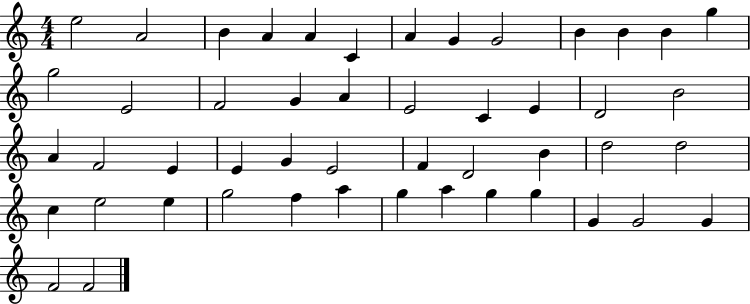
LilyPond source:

{
  \clef treble
  \numericTimeSignature
  \time 4/4
  \key c \major
  e''2 a'2 | b'4 a'4 a'4 c'4 | a'4 g'4 g'2 | b'4 b'4 b'4 g''4 | \break g''2 e'2 | f'2 g'4 a'4 | e'2 c'4 e'4 | d'2 b'2 | \break a'4 f'2 e'4 | e'4 g'4 e'2 | f'4 d'2 b'4 | d''2 d''2 | \break c''4 e''2 e''4 | g''2 f''4 a''4 | g''4 a''4 g''4 g''4 | g'4 g'2 g'4 | \break f'2 f'2 | \bar "|."
}